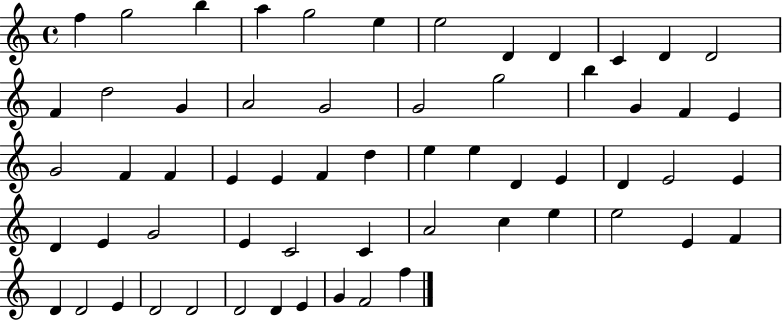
F5/q G5/h B5/q A5/q G5/h E5/q E5/h D4/q D4/q C4/q D4/q D4/h F4/q D5/h G4/q A4/h G4/h G4/h G5/h B5/q G4/q F4/q E4/q G4/h F4/q F4/q E4/q E4/q F4/q D5/q E5/q E5/q D4/q E4/q D4/q E4/h E4/q D4/q E4/q G4/h E4/q C4/h C4/q A4/h C5/q E5/q E5/h E4/q F4/q D4/q D4/h E4/q D4/h D4/h D4/h D4/q E4/q G4/q F4/h F5/q